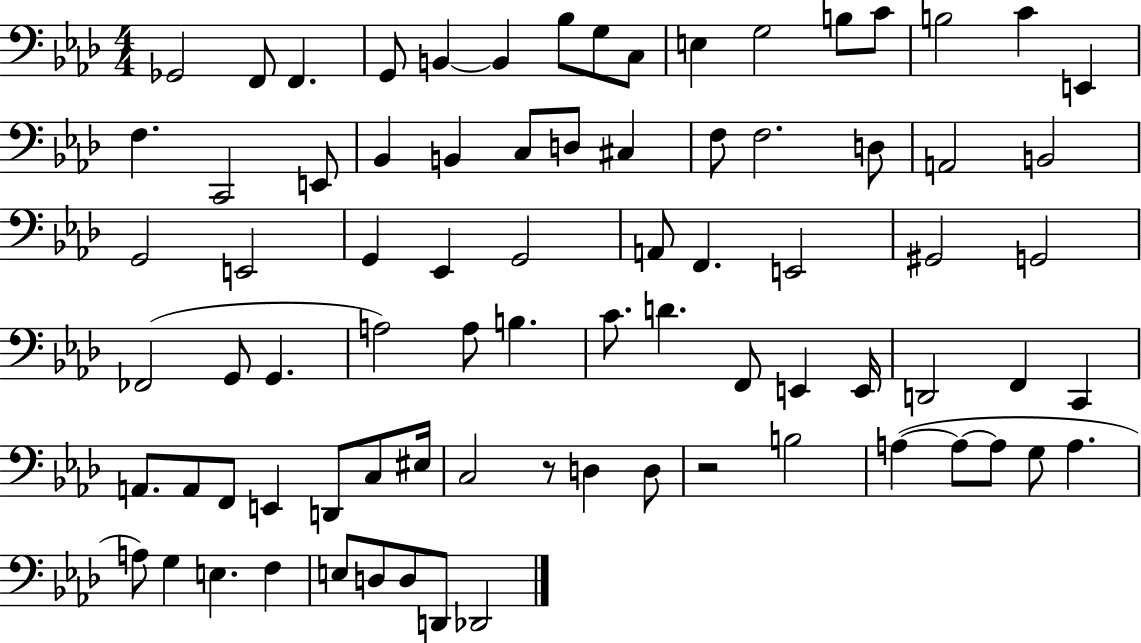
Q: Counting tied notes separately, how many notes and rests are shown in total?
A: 80